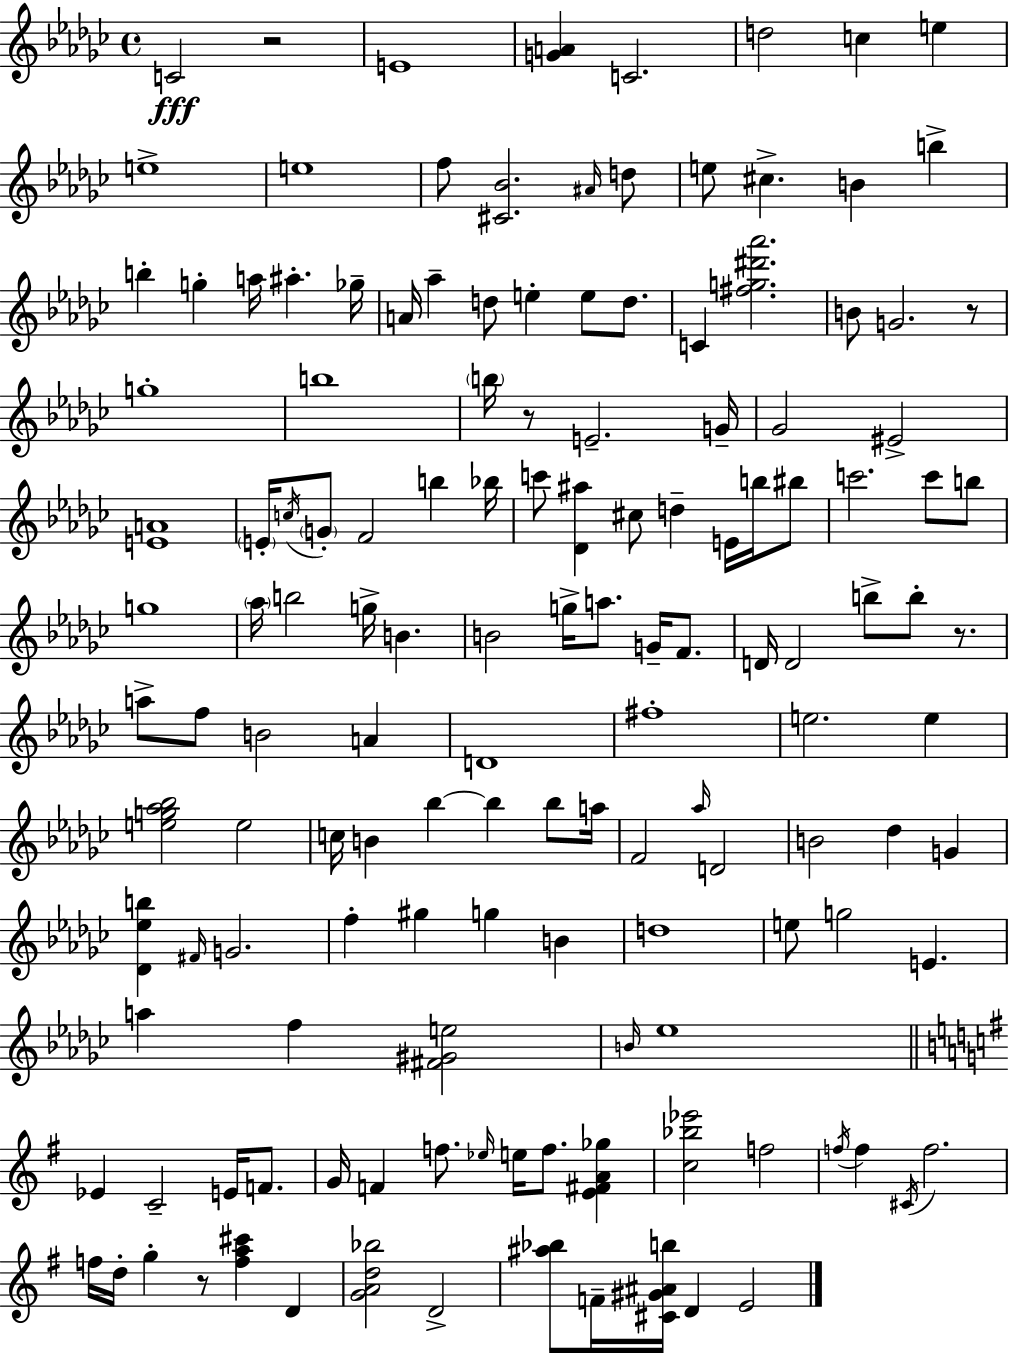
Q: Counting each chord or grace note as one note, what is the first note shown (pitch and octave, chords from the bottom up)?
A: C4